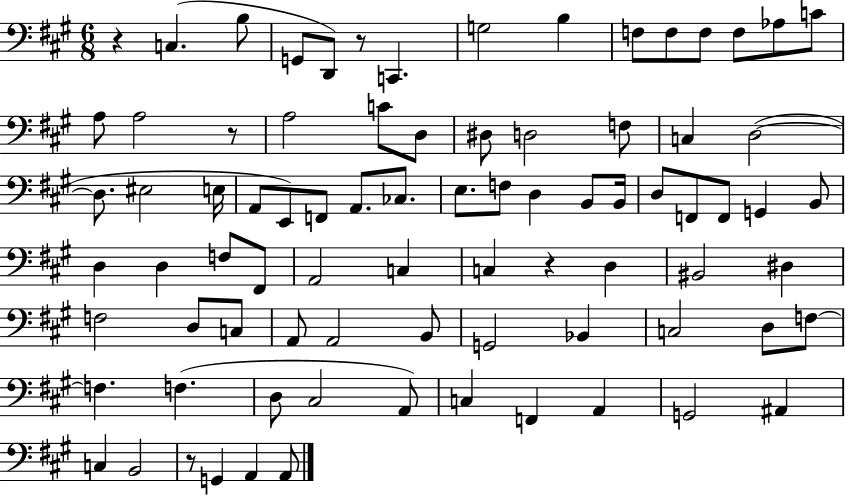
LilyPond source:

{
  \clef bass
  \numericTimeSignature
  \time 6/8
  \key a \major
  r4 c4.( b8 | g,8 d,8) r8 c,4. | g2 b4 | f8 f8 f8 f8 aes8 c'8 | \break a8 a2 r8 | a2 c'8 d8 | dis8 d2 f8 | c4 d2~( | \break d8. eis2 e16 | a,8 e,8) f,8 a,8. ces8. | e8. f8 d4 b,8 b,16 | d8 f,8 f,8 g,4 b,8 | \break d4 d4 f8 fis,8 | a,2 c4 | c4 r4 d4 | bis,2 dis4 | \break f2 d8 c8 | a,8 a,2 b,8 | g,2 bes,4 | c2 d8 f8~ | \break f4. f4.( | d8 cis2 a,8) | c4 f,4 a,4 | g,2 ais,4 | \break c4 b,2 | r8 g,4 a,4 a,8 | \bar "|."
}